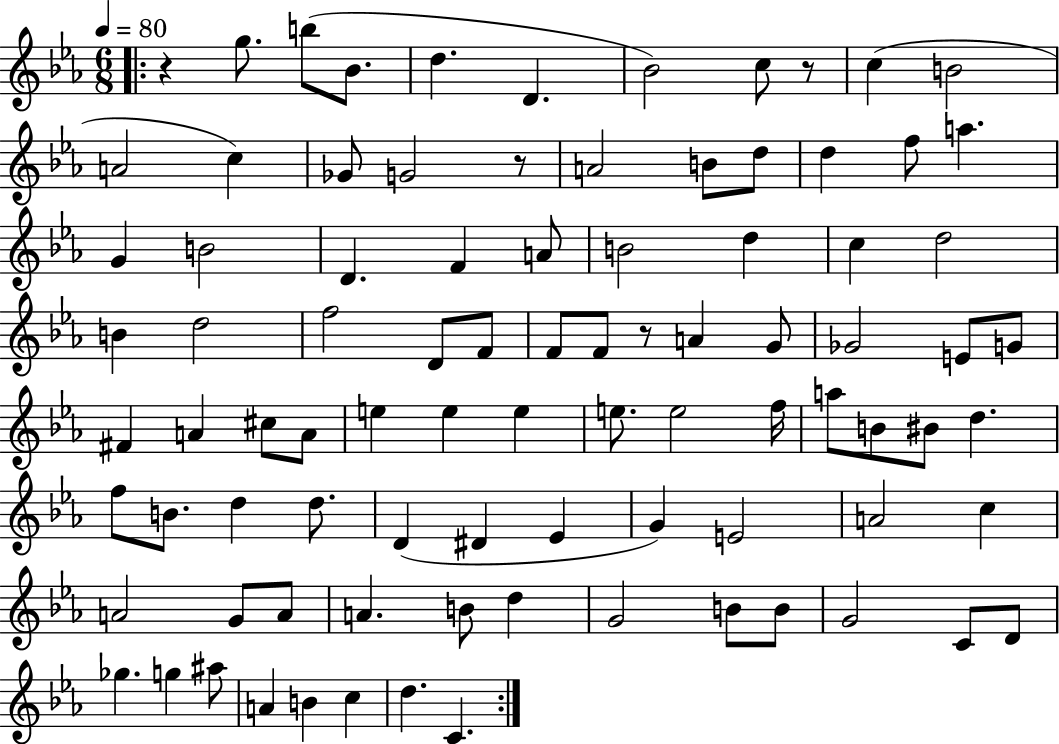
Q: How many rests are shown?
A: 4